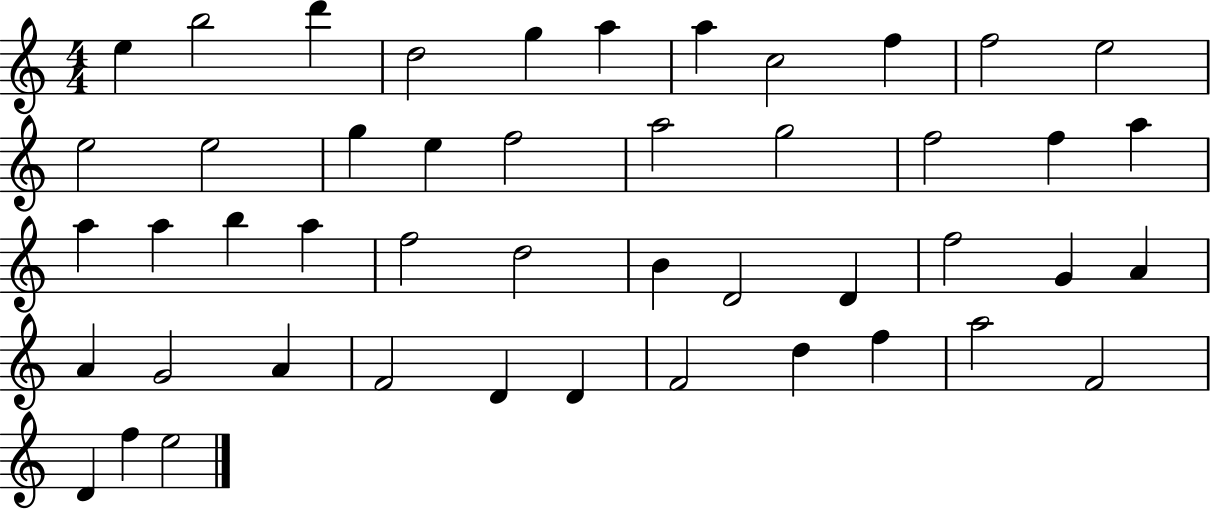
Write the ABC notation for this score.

X:1
T:
M:4/4
L:1/8
K:C
e2 b4 d'2 | d4 g2 a2 | a2 c4 f2 | f4 e4 |
e4 e4 | g2 e2 f4 | a4 g4 | f4 f2 a2 |
a2 a2 b2 a2 | f4 d4 | B2 D4 D2 | f4 G2 A2 |
A2 G4 A2 | F4 D2 D2 | F4 d2 f2 | a4 F4 |
D2 f2 e4 |]